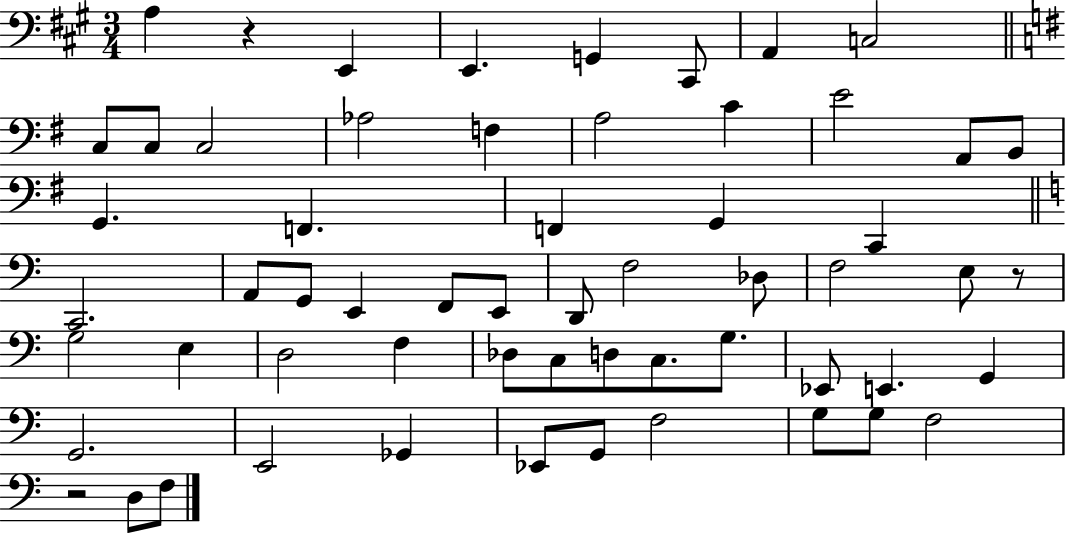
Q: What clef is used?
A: bass